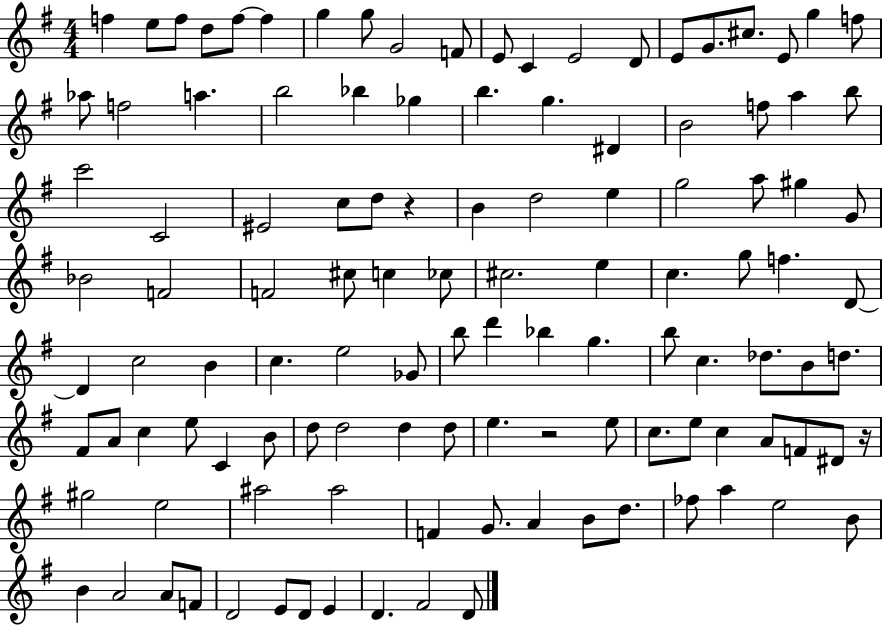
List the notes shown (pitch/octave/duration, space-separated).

F5/q E5/e F5/e D5/e F5/e F5/q G5/q G5/e G4/h F4/e E4/e C4/q E4/h D4/e E4/e G4/e. C#5/e. E4/e G5/q F5/e Ab5/e F5/h A5/q. B5/h Bb5/q Gb5/q B5/q. G5/q. D#4/q B4/h F5/e A5/q B5/e C6/h C4/h E#4/h C5/e D5/e R/q B4/q D5/h E5/q G5/h A5/e G#5/q G4/e Bb4/h F4/h F4/h C#5/e C5/q Cb5/e C#5/h. E5/q C5/q. G5/e F5/q. D4/e D4/q C5/h B4/q C5/q. E5/h Gb4/e B5/e D6/q Bb5/q G5/q. B5/e C5/q. Db5/e. B4/e D5/e. F#4/e A4/e C5/q E5/e C4/q B4/e D5/e D5/h D5/q D5/e E5/q. R/h E5/e C5/e. E5/e C5/q A4/e F4/e D#4/e R/s G#5/h E5/h A#5/h A#5/h F4/q G4/e. A4/q B4/e D5/e. Fb5/e A5/q E5/h B4/e B4/q A4/h A4/e F4/e D4/h E4/e D4/e E4/q D4/q. F#4/h D4/e